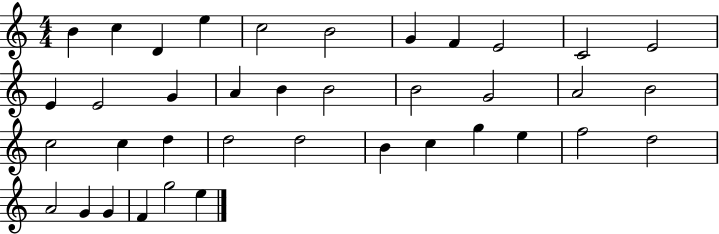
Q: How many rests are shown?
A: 0